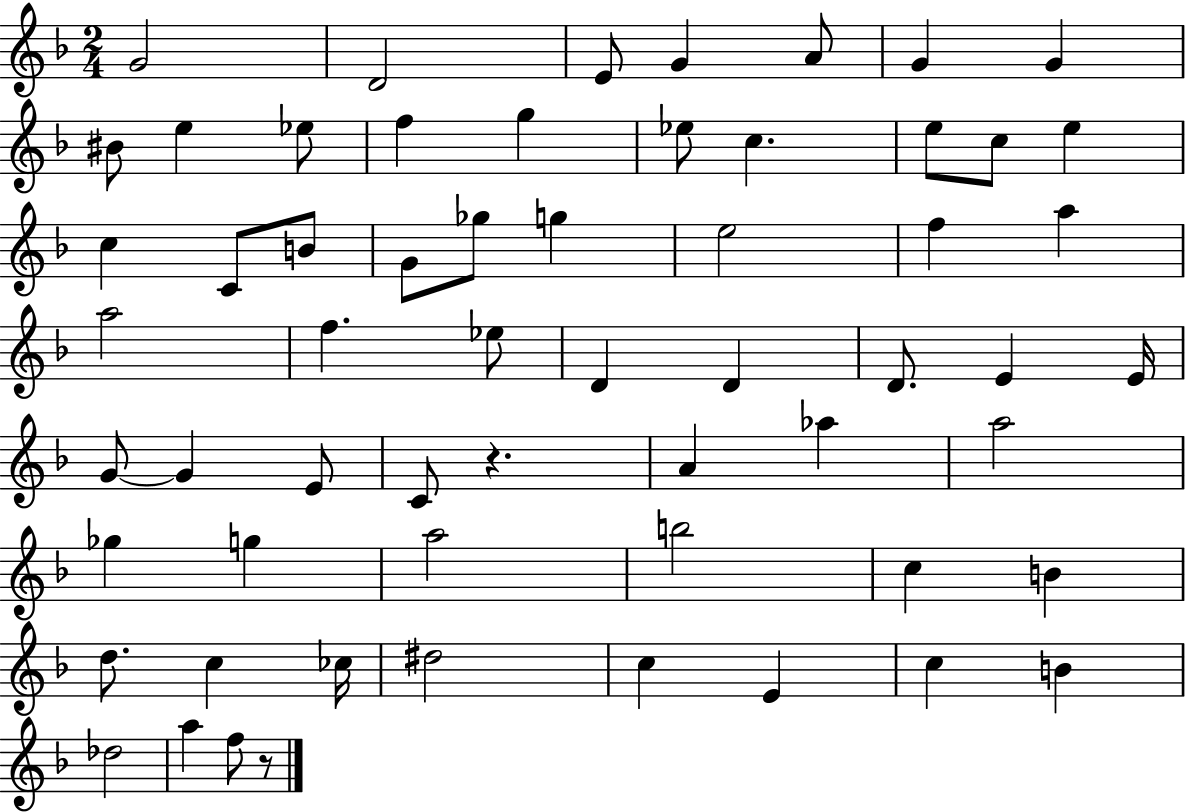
{
  \clef treble
  \numericTimeSignature
  \time 2/4
  \key f \major
  g'2 | d'2 | e'8 g'4 a'8 | g'4 g'4 | \break bis'8 e''4 ees''8 | f''4 g''4 | ees''8 c''4. | e''8 c''8 e''4 | \break c''4 c'8 b'8 | g'8 ges''8 g''4 | e''2 | f''4 a''4 | \break a''2 | f''4. ees''8 | d'4 d'4 | d'8. e'4 e'16 | \break g'8~ g'4 e'8 | c'8 r4. | a'4 aes''4 | a''2 | \break ges''4 g''4 | a''2 | b''2 | c''4 b'4 | \break d''8. c''4 ces''16 | dis''2 | c''4 e'4 | c''4 b'4 | \break des''2 | a''4 f''8 r8 | \bar "|."
}